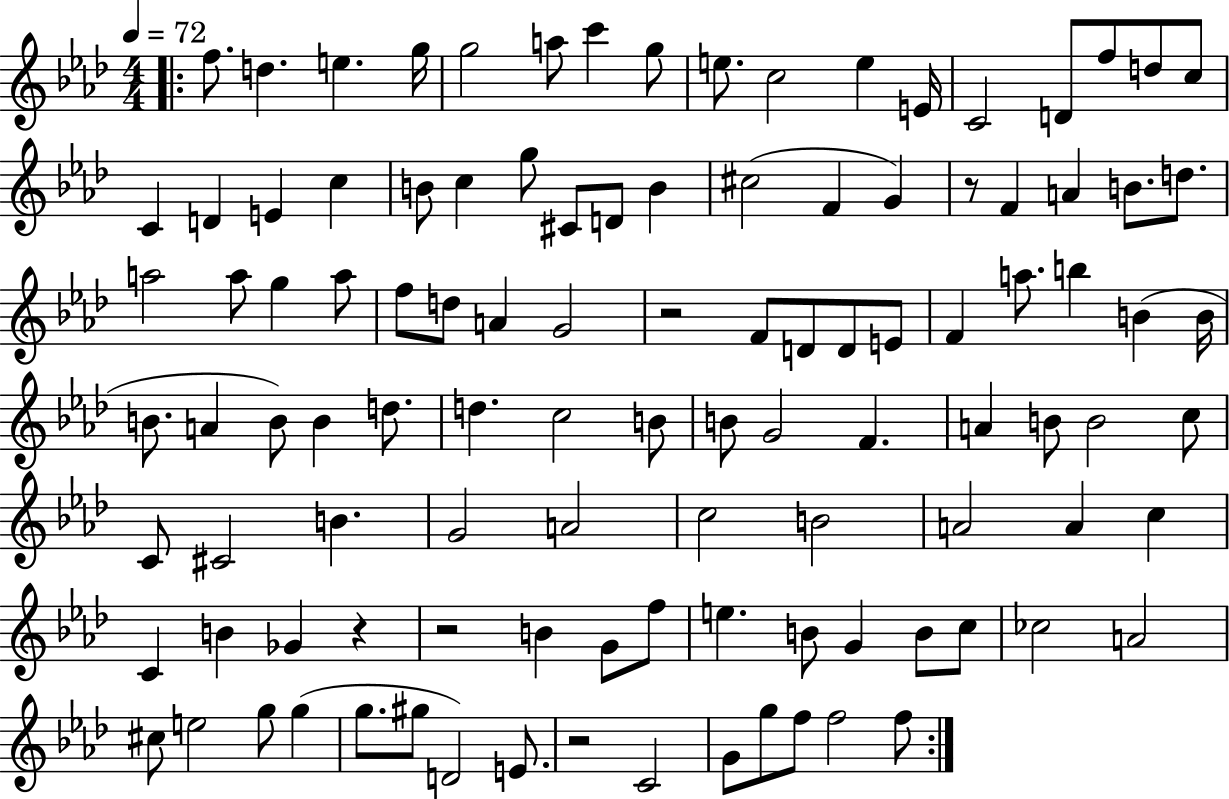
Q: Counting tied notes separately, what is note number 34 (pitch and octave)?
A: D5